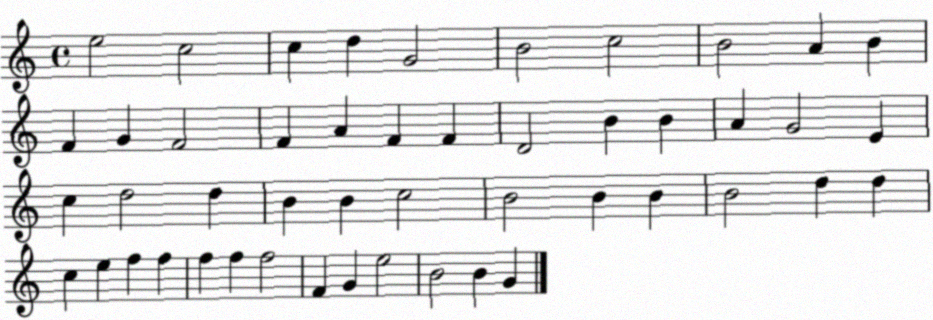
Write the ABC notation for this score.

X:1
T:
M:C
L:1/8
K:C
e4 c4 | c2 d2 G4 | B4 c4 | B4 A2 B2 |
F2 G2 F4 | F2 A2 F2 F2 | D4 B2 B2 | A2 G4 E2 |
c2 d4 d2 | B2 B2 c4 | B4 B2 B2 | B4 d2 d2 |
c2 e2 f2 f2 | f2 f2 f4 | F2 G2 e4 | B4 B2 G2 |]